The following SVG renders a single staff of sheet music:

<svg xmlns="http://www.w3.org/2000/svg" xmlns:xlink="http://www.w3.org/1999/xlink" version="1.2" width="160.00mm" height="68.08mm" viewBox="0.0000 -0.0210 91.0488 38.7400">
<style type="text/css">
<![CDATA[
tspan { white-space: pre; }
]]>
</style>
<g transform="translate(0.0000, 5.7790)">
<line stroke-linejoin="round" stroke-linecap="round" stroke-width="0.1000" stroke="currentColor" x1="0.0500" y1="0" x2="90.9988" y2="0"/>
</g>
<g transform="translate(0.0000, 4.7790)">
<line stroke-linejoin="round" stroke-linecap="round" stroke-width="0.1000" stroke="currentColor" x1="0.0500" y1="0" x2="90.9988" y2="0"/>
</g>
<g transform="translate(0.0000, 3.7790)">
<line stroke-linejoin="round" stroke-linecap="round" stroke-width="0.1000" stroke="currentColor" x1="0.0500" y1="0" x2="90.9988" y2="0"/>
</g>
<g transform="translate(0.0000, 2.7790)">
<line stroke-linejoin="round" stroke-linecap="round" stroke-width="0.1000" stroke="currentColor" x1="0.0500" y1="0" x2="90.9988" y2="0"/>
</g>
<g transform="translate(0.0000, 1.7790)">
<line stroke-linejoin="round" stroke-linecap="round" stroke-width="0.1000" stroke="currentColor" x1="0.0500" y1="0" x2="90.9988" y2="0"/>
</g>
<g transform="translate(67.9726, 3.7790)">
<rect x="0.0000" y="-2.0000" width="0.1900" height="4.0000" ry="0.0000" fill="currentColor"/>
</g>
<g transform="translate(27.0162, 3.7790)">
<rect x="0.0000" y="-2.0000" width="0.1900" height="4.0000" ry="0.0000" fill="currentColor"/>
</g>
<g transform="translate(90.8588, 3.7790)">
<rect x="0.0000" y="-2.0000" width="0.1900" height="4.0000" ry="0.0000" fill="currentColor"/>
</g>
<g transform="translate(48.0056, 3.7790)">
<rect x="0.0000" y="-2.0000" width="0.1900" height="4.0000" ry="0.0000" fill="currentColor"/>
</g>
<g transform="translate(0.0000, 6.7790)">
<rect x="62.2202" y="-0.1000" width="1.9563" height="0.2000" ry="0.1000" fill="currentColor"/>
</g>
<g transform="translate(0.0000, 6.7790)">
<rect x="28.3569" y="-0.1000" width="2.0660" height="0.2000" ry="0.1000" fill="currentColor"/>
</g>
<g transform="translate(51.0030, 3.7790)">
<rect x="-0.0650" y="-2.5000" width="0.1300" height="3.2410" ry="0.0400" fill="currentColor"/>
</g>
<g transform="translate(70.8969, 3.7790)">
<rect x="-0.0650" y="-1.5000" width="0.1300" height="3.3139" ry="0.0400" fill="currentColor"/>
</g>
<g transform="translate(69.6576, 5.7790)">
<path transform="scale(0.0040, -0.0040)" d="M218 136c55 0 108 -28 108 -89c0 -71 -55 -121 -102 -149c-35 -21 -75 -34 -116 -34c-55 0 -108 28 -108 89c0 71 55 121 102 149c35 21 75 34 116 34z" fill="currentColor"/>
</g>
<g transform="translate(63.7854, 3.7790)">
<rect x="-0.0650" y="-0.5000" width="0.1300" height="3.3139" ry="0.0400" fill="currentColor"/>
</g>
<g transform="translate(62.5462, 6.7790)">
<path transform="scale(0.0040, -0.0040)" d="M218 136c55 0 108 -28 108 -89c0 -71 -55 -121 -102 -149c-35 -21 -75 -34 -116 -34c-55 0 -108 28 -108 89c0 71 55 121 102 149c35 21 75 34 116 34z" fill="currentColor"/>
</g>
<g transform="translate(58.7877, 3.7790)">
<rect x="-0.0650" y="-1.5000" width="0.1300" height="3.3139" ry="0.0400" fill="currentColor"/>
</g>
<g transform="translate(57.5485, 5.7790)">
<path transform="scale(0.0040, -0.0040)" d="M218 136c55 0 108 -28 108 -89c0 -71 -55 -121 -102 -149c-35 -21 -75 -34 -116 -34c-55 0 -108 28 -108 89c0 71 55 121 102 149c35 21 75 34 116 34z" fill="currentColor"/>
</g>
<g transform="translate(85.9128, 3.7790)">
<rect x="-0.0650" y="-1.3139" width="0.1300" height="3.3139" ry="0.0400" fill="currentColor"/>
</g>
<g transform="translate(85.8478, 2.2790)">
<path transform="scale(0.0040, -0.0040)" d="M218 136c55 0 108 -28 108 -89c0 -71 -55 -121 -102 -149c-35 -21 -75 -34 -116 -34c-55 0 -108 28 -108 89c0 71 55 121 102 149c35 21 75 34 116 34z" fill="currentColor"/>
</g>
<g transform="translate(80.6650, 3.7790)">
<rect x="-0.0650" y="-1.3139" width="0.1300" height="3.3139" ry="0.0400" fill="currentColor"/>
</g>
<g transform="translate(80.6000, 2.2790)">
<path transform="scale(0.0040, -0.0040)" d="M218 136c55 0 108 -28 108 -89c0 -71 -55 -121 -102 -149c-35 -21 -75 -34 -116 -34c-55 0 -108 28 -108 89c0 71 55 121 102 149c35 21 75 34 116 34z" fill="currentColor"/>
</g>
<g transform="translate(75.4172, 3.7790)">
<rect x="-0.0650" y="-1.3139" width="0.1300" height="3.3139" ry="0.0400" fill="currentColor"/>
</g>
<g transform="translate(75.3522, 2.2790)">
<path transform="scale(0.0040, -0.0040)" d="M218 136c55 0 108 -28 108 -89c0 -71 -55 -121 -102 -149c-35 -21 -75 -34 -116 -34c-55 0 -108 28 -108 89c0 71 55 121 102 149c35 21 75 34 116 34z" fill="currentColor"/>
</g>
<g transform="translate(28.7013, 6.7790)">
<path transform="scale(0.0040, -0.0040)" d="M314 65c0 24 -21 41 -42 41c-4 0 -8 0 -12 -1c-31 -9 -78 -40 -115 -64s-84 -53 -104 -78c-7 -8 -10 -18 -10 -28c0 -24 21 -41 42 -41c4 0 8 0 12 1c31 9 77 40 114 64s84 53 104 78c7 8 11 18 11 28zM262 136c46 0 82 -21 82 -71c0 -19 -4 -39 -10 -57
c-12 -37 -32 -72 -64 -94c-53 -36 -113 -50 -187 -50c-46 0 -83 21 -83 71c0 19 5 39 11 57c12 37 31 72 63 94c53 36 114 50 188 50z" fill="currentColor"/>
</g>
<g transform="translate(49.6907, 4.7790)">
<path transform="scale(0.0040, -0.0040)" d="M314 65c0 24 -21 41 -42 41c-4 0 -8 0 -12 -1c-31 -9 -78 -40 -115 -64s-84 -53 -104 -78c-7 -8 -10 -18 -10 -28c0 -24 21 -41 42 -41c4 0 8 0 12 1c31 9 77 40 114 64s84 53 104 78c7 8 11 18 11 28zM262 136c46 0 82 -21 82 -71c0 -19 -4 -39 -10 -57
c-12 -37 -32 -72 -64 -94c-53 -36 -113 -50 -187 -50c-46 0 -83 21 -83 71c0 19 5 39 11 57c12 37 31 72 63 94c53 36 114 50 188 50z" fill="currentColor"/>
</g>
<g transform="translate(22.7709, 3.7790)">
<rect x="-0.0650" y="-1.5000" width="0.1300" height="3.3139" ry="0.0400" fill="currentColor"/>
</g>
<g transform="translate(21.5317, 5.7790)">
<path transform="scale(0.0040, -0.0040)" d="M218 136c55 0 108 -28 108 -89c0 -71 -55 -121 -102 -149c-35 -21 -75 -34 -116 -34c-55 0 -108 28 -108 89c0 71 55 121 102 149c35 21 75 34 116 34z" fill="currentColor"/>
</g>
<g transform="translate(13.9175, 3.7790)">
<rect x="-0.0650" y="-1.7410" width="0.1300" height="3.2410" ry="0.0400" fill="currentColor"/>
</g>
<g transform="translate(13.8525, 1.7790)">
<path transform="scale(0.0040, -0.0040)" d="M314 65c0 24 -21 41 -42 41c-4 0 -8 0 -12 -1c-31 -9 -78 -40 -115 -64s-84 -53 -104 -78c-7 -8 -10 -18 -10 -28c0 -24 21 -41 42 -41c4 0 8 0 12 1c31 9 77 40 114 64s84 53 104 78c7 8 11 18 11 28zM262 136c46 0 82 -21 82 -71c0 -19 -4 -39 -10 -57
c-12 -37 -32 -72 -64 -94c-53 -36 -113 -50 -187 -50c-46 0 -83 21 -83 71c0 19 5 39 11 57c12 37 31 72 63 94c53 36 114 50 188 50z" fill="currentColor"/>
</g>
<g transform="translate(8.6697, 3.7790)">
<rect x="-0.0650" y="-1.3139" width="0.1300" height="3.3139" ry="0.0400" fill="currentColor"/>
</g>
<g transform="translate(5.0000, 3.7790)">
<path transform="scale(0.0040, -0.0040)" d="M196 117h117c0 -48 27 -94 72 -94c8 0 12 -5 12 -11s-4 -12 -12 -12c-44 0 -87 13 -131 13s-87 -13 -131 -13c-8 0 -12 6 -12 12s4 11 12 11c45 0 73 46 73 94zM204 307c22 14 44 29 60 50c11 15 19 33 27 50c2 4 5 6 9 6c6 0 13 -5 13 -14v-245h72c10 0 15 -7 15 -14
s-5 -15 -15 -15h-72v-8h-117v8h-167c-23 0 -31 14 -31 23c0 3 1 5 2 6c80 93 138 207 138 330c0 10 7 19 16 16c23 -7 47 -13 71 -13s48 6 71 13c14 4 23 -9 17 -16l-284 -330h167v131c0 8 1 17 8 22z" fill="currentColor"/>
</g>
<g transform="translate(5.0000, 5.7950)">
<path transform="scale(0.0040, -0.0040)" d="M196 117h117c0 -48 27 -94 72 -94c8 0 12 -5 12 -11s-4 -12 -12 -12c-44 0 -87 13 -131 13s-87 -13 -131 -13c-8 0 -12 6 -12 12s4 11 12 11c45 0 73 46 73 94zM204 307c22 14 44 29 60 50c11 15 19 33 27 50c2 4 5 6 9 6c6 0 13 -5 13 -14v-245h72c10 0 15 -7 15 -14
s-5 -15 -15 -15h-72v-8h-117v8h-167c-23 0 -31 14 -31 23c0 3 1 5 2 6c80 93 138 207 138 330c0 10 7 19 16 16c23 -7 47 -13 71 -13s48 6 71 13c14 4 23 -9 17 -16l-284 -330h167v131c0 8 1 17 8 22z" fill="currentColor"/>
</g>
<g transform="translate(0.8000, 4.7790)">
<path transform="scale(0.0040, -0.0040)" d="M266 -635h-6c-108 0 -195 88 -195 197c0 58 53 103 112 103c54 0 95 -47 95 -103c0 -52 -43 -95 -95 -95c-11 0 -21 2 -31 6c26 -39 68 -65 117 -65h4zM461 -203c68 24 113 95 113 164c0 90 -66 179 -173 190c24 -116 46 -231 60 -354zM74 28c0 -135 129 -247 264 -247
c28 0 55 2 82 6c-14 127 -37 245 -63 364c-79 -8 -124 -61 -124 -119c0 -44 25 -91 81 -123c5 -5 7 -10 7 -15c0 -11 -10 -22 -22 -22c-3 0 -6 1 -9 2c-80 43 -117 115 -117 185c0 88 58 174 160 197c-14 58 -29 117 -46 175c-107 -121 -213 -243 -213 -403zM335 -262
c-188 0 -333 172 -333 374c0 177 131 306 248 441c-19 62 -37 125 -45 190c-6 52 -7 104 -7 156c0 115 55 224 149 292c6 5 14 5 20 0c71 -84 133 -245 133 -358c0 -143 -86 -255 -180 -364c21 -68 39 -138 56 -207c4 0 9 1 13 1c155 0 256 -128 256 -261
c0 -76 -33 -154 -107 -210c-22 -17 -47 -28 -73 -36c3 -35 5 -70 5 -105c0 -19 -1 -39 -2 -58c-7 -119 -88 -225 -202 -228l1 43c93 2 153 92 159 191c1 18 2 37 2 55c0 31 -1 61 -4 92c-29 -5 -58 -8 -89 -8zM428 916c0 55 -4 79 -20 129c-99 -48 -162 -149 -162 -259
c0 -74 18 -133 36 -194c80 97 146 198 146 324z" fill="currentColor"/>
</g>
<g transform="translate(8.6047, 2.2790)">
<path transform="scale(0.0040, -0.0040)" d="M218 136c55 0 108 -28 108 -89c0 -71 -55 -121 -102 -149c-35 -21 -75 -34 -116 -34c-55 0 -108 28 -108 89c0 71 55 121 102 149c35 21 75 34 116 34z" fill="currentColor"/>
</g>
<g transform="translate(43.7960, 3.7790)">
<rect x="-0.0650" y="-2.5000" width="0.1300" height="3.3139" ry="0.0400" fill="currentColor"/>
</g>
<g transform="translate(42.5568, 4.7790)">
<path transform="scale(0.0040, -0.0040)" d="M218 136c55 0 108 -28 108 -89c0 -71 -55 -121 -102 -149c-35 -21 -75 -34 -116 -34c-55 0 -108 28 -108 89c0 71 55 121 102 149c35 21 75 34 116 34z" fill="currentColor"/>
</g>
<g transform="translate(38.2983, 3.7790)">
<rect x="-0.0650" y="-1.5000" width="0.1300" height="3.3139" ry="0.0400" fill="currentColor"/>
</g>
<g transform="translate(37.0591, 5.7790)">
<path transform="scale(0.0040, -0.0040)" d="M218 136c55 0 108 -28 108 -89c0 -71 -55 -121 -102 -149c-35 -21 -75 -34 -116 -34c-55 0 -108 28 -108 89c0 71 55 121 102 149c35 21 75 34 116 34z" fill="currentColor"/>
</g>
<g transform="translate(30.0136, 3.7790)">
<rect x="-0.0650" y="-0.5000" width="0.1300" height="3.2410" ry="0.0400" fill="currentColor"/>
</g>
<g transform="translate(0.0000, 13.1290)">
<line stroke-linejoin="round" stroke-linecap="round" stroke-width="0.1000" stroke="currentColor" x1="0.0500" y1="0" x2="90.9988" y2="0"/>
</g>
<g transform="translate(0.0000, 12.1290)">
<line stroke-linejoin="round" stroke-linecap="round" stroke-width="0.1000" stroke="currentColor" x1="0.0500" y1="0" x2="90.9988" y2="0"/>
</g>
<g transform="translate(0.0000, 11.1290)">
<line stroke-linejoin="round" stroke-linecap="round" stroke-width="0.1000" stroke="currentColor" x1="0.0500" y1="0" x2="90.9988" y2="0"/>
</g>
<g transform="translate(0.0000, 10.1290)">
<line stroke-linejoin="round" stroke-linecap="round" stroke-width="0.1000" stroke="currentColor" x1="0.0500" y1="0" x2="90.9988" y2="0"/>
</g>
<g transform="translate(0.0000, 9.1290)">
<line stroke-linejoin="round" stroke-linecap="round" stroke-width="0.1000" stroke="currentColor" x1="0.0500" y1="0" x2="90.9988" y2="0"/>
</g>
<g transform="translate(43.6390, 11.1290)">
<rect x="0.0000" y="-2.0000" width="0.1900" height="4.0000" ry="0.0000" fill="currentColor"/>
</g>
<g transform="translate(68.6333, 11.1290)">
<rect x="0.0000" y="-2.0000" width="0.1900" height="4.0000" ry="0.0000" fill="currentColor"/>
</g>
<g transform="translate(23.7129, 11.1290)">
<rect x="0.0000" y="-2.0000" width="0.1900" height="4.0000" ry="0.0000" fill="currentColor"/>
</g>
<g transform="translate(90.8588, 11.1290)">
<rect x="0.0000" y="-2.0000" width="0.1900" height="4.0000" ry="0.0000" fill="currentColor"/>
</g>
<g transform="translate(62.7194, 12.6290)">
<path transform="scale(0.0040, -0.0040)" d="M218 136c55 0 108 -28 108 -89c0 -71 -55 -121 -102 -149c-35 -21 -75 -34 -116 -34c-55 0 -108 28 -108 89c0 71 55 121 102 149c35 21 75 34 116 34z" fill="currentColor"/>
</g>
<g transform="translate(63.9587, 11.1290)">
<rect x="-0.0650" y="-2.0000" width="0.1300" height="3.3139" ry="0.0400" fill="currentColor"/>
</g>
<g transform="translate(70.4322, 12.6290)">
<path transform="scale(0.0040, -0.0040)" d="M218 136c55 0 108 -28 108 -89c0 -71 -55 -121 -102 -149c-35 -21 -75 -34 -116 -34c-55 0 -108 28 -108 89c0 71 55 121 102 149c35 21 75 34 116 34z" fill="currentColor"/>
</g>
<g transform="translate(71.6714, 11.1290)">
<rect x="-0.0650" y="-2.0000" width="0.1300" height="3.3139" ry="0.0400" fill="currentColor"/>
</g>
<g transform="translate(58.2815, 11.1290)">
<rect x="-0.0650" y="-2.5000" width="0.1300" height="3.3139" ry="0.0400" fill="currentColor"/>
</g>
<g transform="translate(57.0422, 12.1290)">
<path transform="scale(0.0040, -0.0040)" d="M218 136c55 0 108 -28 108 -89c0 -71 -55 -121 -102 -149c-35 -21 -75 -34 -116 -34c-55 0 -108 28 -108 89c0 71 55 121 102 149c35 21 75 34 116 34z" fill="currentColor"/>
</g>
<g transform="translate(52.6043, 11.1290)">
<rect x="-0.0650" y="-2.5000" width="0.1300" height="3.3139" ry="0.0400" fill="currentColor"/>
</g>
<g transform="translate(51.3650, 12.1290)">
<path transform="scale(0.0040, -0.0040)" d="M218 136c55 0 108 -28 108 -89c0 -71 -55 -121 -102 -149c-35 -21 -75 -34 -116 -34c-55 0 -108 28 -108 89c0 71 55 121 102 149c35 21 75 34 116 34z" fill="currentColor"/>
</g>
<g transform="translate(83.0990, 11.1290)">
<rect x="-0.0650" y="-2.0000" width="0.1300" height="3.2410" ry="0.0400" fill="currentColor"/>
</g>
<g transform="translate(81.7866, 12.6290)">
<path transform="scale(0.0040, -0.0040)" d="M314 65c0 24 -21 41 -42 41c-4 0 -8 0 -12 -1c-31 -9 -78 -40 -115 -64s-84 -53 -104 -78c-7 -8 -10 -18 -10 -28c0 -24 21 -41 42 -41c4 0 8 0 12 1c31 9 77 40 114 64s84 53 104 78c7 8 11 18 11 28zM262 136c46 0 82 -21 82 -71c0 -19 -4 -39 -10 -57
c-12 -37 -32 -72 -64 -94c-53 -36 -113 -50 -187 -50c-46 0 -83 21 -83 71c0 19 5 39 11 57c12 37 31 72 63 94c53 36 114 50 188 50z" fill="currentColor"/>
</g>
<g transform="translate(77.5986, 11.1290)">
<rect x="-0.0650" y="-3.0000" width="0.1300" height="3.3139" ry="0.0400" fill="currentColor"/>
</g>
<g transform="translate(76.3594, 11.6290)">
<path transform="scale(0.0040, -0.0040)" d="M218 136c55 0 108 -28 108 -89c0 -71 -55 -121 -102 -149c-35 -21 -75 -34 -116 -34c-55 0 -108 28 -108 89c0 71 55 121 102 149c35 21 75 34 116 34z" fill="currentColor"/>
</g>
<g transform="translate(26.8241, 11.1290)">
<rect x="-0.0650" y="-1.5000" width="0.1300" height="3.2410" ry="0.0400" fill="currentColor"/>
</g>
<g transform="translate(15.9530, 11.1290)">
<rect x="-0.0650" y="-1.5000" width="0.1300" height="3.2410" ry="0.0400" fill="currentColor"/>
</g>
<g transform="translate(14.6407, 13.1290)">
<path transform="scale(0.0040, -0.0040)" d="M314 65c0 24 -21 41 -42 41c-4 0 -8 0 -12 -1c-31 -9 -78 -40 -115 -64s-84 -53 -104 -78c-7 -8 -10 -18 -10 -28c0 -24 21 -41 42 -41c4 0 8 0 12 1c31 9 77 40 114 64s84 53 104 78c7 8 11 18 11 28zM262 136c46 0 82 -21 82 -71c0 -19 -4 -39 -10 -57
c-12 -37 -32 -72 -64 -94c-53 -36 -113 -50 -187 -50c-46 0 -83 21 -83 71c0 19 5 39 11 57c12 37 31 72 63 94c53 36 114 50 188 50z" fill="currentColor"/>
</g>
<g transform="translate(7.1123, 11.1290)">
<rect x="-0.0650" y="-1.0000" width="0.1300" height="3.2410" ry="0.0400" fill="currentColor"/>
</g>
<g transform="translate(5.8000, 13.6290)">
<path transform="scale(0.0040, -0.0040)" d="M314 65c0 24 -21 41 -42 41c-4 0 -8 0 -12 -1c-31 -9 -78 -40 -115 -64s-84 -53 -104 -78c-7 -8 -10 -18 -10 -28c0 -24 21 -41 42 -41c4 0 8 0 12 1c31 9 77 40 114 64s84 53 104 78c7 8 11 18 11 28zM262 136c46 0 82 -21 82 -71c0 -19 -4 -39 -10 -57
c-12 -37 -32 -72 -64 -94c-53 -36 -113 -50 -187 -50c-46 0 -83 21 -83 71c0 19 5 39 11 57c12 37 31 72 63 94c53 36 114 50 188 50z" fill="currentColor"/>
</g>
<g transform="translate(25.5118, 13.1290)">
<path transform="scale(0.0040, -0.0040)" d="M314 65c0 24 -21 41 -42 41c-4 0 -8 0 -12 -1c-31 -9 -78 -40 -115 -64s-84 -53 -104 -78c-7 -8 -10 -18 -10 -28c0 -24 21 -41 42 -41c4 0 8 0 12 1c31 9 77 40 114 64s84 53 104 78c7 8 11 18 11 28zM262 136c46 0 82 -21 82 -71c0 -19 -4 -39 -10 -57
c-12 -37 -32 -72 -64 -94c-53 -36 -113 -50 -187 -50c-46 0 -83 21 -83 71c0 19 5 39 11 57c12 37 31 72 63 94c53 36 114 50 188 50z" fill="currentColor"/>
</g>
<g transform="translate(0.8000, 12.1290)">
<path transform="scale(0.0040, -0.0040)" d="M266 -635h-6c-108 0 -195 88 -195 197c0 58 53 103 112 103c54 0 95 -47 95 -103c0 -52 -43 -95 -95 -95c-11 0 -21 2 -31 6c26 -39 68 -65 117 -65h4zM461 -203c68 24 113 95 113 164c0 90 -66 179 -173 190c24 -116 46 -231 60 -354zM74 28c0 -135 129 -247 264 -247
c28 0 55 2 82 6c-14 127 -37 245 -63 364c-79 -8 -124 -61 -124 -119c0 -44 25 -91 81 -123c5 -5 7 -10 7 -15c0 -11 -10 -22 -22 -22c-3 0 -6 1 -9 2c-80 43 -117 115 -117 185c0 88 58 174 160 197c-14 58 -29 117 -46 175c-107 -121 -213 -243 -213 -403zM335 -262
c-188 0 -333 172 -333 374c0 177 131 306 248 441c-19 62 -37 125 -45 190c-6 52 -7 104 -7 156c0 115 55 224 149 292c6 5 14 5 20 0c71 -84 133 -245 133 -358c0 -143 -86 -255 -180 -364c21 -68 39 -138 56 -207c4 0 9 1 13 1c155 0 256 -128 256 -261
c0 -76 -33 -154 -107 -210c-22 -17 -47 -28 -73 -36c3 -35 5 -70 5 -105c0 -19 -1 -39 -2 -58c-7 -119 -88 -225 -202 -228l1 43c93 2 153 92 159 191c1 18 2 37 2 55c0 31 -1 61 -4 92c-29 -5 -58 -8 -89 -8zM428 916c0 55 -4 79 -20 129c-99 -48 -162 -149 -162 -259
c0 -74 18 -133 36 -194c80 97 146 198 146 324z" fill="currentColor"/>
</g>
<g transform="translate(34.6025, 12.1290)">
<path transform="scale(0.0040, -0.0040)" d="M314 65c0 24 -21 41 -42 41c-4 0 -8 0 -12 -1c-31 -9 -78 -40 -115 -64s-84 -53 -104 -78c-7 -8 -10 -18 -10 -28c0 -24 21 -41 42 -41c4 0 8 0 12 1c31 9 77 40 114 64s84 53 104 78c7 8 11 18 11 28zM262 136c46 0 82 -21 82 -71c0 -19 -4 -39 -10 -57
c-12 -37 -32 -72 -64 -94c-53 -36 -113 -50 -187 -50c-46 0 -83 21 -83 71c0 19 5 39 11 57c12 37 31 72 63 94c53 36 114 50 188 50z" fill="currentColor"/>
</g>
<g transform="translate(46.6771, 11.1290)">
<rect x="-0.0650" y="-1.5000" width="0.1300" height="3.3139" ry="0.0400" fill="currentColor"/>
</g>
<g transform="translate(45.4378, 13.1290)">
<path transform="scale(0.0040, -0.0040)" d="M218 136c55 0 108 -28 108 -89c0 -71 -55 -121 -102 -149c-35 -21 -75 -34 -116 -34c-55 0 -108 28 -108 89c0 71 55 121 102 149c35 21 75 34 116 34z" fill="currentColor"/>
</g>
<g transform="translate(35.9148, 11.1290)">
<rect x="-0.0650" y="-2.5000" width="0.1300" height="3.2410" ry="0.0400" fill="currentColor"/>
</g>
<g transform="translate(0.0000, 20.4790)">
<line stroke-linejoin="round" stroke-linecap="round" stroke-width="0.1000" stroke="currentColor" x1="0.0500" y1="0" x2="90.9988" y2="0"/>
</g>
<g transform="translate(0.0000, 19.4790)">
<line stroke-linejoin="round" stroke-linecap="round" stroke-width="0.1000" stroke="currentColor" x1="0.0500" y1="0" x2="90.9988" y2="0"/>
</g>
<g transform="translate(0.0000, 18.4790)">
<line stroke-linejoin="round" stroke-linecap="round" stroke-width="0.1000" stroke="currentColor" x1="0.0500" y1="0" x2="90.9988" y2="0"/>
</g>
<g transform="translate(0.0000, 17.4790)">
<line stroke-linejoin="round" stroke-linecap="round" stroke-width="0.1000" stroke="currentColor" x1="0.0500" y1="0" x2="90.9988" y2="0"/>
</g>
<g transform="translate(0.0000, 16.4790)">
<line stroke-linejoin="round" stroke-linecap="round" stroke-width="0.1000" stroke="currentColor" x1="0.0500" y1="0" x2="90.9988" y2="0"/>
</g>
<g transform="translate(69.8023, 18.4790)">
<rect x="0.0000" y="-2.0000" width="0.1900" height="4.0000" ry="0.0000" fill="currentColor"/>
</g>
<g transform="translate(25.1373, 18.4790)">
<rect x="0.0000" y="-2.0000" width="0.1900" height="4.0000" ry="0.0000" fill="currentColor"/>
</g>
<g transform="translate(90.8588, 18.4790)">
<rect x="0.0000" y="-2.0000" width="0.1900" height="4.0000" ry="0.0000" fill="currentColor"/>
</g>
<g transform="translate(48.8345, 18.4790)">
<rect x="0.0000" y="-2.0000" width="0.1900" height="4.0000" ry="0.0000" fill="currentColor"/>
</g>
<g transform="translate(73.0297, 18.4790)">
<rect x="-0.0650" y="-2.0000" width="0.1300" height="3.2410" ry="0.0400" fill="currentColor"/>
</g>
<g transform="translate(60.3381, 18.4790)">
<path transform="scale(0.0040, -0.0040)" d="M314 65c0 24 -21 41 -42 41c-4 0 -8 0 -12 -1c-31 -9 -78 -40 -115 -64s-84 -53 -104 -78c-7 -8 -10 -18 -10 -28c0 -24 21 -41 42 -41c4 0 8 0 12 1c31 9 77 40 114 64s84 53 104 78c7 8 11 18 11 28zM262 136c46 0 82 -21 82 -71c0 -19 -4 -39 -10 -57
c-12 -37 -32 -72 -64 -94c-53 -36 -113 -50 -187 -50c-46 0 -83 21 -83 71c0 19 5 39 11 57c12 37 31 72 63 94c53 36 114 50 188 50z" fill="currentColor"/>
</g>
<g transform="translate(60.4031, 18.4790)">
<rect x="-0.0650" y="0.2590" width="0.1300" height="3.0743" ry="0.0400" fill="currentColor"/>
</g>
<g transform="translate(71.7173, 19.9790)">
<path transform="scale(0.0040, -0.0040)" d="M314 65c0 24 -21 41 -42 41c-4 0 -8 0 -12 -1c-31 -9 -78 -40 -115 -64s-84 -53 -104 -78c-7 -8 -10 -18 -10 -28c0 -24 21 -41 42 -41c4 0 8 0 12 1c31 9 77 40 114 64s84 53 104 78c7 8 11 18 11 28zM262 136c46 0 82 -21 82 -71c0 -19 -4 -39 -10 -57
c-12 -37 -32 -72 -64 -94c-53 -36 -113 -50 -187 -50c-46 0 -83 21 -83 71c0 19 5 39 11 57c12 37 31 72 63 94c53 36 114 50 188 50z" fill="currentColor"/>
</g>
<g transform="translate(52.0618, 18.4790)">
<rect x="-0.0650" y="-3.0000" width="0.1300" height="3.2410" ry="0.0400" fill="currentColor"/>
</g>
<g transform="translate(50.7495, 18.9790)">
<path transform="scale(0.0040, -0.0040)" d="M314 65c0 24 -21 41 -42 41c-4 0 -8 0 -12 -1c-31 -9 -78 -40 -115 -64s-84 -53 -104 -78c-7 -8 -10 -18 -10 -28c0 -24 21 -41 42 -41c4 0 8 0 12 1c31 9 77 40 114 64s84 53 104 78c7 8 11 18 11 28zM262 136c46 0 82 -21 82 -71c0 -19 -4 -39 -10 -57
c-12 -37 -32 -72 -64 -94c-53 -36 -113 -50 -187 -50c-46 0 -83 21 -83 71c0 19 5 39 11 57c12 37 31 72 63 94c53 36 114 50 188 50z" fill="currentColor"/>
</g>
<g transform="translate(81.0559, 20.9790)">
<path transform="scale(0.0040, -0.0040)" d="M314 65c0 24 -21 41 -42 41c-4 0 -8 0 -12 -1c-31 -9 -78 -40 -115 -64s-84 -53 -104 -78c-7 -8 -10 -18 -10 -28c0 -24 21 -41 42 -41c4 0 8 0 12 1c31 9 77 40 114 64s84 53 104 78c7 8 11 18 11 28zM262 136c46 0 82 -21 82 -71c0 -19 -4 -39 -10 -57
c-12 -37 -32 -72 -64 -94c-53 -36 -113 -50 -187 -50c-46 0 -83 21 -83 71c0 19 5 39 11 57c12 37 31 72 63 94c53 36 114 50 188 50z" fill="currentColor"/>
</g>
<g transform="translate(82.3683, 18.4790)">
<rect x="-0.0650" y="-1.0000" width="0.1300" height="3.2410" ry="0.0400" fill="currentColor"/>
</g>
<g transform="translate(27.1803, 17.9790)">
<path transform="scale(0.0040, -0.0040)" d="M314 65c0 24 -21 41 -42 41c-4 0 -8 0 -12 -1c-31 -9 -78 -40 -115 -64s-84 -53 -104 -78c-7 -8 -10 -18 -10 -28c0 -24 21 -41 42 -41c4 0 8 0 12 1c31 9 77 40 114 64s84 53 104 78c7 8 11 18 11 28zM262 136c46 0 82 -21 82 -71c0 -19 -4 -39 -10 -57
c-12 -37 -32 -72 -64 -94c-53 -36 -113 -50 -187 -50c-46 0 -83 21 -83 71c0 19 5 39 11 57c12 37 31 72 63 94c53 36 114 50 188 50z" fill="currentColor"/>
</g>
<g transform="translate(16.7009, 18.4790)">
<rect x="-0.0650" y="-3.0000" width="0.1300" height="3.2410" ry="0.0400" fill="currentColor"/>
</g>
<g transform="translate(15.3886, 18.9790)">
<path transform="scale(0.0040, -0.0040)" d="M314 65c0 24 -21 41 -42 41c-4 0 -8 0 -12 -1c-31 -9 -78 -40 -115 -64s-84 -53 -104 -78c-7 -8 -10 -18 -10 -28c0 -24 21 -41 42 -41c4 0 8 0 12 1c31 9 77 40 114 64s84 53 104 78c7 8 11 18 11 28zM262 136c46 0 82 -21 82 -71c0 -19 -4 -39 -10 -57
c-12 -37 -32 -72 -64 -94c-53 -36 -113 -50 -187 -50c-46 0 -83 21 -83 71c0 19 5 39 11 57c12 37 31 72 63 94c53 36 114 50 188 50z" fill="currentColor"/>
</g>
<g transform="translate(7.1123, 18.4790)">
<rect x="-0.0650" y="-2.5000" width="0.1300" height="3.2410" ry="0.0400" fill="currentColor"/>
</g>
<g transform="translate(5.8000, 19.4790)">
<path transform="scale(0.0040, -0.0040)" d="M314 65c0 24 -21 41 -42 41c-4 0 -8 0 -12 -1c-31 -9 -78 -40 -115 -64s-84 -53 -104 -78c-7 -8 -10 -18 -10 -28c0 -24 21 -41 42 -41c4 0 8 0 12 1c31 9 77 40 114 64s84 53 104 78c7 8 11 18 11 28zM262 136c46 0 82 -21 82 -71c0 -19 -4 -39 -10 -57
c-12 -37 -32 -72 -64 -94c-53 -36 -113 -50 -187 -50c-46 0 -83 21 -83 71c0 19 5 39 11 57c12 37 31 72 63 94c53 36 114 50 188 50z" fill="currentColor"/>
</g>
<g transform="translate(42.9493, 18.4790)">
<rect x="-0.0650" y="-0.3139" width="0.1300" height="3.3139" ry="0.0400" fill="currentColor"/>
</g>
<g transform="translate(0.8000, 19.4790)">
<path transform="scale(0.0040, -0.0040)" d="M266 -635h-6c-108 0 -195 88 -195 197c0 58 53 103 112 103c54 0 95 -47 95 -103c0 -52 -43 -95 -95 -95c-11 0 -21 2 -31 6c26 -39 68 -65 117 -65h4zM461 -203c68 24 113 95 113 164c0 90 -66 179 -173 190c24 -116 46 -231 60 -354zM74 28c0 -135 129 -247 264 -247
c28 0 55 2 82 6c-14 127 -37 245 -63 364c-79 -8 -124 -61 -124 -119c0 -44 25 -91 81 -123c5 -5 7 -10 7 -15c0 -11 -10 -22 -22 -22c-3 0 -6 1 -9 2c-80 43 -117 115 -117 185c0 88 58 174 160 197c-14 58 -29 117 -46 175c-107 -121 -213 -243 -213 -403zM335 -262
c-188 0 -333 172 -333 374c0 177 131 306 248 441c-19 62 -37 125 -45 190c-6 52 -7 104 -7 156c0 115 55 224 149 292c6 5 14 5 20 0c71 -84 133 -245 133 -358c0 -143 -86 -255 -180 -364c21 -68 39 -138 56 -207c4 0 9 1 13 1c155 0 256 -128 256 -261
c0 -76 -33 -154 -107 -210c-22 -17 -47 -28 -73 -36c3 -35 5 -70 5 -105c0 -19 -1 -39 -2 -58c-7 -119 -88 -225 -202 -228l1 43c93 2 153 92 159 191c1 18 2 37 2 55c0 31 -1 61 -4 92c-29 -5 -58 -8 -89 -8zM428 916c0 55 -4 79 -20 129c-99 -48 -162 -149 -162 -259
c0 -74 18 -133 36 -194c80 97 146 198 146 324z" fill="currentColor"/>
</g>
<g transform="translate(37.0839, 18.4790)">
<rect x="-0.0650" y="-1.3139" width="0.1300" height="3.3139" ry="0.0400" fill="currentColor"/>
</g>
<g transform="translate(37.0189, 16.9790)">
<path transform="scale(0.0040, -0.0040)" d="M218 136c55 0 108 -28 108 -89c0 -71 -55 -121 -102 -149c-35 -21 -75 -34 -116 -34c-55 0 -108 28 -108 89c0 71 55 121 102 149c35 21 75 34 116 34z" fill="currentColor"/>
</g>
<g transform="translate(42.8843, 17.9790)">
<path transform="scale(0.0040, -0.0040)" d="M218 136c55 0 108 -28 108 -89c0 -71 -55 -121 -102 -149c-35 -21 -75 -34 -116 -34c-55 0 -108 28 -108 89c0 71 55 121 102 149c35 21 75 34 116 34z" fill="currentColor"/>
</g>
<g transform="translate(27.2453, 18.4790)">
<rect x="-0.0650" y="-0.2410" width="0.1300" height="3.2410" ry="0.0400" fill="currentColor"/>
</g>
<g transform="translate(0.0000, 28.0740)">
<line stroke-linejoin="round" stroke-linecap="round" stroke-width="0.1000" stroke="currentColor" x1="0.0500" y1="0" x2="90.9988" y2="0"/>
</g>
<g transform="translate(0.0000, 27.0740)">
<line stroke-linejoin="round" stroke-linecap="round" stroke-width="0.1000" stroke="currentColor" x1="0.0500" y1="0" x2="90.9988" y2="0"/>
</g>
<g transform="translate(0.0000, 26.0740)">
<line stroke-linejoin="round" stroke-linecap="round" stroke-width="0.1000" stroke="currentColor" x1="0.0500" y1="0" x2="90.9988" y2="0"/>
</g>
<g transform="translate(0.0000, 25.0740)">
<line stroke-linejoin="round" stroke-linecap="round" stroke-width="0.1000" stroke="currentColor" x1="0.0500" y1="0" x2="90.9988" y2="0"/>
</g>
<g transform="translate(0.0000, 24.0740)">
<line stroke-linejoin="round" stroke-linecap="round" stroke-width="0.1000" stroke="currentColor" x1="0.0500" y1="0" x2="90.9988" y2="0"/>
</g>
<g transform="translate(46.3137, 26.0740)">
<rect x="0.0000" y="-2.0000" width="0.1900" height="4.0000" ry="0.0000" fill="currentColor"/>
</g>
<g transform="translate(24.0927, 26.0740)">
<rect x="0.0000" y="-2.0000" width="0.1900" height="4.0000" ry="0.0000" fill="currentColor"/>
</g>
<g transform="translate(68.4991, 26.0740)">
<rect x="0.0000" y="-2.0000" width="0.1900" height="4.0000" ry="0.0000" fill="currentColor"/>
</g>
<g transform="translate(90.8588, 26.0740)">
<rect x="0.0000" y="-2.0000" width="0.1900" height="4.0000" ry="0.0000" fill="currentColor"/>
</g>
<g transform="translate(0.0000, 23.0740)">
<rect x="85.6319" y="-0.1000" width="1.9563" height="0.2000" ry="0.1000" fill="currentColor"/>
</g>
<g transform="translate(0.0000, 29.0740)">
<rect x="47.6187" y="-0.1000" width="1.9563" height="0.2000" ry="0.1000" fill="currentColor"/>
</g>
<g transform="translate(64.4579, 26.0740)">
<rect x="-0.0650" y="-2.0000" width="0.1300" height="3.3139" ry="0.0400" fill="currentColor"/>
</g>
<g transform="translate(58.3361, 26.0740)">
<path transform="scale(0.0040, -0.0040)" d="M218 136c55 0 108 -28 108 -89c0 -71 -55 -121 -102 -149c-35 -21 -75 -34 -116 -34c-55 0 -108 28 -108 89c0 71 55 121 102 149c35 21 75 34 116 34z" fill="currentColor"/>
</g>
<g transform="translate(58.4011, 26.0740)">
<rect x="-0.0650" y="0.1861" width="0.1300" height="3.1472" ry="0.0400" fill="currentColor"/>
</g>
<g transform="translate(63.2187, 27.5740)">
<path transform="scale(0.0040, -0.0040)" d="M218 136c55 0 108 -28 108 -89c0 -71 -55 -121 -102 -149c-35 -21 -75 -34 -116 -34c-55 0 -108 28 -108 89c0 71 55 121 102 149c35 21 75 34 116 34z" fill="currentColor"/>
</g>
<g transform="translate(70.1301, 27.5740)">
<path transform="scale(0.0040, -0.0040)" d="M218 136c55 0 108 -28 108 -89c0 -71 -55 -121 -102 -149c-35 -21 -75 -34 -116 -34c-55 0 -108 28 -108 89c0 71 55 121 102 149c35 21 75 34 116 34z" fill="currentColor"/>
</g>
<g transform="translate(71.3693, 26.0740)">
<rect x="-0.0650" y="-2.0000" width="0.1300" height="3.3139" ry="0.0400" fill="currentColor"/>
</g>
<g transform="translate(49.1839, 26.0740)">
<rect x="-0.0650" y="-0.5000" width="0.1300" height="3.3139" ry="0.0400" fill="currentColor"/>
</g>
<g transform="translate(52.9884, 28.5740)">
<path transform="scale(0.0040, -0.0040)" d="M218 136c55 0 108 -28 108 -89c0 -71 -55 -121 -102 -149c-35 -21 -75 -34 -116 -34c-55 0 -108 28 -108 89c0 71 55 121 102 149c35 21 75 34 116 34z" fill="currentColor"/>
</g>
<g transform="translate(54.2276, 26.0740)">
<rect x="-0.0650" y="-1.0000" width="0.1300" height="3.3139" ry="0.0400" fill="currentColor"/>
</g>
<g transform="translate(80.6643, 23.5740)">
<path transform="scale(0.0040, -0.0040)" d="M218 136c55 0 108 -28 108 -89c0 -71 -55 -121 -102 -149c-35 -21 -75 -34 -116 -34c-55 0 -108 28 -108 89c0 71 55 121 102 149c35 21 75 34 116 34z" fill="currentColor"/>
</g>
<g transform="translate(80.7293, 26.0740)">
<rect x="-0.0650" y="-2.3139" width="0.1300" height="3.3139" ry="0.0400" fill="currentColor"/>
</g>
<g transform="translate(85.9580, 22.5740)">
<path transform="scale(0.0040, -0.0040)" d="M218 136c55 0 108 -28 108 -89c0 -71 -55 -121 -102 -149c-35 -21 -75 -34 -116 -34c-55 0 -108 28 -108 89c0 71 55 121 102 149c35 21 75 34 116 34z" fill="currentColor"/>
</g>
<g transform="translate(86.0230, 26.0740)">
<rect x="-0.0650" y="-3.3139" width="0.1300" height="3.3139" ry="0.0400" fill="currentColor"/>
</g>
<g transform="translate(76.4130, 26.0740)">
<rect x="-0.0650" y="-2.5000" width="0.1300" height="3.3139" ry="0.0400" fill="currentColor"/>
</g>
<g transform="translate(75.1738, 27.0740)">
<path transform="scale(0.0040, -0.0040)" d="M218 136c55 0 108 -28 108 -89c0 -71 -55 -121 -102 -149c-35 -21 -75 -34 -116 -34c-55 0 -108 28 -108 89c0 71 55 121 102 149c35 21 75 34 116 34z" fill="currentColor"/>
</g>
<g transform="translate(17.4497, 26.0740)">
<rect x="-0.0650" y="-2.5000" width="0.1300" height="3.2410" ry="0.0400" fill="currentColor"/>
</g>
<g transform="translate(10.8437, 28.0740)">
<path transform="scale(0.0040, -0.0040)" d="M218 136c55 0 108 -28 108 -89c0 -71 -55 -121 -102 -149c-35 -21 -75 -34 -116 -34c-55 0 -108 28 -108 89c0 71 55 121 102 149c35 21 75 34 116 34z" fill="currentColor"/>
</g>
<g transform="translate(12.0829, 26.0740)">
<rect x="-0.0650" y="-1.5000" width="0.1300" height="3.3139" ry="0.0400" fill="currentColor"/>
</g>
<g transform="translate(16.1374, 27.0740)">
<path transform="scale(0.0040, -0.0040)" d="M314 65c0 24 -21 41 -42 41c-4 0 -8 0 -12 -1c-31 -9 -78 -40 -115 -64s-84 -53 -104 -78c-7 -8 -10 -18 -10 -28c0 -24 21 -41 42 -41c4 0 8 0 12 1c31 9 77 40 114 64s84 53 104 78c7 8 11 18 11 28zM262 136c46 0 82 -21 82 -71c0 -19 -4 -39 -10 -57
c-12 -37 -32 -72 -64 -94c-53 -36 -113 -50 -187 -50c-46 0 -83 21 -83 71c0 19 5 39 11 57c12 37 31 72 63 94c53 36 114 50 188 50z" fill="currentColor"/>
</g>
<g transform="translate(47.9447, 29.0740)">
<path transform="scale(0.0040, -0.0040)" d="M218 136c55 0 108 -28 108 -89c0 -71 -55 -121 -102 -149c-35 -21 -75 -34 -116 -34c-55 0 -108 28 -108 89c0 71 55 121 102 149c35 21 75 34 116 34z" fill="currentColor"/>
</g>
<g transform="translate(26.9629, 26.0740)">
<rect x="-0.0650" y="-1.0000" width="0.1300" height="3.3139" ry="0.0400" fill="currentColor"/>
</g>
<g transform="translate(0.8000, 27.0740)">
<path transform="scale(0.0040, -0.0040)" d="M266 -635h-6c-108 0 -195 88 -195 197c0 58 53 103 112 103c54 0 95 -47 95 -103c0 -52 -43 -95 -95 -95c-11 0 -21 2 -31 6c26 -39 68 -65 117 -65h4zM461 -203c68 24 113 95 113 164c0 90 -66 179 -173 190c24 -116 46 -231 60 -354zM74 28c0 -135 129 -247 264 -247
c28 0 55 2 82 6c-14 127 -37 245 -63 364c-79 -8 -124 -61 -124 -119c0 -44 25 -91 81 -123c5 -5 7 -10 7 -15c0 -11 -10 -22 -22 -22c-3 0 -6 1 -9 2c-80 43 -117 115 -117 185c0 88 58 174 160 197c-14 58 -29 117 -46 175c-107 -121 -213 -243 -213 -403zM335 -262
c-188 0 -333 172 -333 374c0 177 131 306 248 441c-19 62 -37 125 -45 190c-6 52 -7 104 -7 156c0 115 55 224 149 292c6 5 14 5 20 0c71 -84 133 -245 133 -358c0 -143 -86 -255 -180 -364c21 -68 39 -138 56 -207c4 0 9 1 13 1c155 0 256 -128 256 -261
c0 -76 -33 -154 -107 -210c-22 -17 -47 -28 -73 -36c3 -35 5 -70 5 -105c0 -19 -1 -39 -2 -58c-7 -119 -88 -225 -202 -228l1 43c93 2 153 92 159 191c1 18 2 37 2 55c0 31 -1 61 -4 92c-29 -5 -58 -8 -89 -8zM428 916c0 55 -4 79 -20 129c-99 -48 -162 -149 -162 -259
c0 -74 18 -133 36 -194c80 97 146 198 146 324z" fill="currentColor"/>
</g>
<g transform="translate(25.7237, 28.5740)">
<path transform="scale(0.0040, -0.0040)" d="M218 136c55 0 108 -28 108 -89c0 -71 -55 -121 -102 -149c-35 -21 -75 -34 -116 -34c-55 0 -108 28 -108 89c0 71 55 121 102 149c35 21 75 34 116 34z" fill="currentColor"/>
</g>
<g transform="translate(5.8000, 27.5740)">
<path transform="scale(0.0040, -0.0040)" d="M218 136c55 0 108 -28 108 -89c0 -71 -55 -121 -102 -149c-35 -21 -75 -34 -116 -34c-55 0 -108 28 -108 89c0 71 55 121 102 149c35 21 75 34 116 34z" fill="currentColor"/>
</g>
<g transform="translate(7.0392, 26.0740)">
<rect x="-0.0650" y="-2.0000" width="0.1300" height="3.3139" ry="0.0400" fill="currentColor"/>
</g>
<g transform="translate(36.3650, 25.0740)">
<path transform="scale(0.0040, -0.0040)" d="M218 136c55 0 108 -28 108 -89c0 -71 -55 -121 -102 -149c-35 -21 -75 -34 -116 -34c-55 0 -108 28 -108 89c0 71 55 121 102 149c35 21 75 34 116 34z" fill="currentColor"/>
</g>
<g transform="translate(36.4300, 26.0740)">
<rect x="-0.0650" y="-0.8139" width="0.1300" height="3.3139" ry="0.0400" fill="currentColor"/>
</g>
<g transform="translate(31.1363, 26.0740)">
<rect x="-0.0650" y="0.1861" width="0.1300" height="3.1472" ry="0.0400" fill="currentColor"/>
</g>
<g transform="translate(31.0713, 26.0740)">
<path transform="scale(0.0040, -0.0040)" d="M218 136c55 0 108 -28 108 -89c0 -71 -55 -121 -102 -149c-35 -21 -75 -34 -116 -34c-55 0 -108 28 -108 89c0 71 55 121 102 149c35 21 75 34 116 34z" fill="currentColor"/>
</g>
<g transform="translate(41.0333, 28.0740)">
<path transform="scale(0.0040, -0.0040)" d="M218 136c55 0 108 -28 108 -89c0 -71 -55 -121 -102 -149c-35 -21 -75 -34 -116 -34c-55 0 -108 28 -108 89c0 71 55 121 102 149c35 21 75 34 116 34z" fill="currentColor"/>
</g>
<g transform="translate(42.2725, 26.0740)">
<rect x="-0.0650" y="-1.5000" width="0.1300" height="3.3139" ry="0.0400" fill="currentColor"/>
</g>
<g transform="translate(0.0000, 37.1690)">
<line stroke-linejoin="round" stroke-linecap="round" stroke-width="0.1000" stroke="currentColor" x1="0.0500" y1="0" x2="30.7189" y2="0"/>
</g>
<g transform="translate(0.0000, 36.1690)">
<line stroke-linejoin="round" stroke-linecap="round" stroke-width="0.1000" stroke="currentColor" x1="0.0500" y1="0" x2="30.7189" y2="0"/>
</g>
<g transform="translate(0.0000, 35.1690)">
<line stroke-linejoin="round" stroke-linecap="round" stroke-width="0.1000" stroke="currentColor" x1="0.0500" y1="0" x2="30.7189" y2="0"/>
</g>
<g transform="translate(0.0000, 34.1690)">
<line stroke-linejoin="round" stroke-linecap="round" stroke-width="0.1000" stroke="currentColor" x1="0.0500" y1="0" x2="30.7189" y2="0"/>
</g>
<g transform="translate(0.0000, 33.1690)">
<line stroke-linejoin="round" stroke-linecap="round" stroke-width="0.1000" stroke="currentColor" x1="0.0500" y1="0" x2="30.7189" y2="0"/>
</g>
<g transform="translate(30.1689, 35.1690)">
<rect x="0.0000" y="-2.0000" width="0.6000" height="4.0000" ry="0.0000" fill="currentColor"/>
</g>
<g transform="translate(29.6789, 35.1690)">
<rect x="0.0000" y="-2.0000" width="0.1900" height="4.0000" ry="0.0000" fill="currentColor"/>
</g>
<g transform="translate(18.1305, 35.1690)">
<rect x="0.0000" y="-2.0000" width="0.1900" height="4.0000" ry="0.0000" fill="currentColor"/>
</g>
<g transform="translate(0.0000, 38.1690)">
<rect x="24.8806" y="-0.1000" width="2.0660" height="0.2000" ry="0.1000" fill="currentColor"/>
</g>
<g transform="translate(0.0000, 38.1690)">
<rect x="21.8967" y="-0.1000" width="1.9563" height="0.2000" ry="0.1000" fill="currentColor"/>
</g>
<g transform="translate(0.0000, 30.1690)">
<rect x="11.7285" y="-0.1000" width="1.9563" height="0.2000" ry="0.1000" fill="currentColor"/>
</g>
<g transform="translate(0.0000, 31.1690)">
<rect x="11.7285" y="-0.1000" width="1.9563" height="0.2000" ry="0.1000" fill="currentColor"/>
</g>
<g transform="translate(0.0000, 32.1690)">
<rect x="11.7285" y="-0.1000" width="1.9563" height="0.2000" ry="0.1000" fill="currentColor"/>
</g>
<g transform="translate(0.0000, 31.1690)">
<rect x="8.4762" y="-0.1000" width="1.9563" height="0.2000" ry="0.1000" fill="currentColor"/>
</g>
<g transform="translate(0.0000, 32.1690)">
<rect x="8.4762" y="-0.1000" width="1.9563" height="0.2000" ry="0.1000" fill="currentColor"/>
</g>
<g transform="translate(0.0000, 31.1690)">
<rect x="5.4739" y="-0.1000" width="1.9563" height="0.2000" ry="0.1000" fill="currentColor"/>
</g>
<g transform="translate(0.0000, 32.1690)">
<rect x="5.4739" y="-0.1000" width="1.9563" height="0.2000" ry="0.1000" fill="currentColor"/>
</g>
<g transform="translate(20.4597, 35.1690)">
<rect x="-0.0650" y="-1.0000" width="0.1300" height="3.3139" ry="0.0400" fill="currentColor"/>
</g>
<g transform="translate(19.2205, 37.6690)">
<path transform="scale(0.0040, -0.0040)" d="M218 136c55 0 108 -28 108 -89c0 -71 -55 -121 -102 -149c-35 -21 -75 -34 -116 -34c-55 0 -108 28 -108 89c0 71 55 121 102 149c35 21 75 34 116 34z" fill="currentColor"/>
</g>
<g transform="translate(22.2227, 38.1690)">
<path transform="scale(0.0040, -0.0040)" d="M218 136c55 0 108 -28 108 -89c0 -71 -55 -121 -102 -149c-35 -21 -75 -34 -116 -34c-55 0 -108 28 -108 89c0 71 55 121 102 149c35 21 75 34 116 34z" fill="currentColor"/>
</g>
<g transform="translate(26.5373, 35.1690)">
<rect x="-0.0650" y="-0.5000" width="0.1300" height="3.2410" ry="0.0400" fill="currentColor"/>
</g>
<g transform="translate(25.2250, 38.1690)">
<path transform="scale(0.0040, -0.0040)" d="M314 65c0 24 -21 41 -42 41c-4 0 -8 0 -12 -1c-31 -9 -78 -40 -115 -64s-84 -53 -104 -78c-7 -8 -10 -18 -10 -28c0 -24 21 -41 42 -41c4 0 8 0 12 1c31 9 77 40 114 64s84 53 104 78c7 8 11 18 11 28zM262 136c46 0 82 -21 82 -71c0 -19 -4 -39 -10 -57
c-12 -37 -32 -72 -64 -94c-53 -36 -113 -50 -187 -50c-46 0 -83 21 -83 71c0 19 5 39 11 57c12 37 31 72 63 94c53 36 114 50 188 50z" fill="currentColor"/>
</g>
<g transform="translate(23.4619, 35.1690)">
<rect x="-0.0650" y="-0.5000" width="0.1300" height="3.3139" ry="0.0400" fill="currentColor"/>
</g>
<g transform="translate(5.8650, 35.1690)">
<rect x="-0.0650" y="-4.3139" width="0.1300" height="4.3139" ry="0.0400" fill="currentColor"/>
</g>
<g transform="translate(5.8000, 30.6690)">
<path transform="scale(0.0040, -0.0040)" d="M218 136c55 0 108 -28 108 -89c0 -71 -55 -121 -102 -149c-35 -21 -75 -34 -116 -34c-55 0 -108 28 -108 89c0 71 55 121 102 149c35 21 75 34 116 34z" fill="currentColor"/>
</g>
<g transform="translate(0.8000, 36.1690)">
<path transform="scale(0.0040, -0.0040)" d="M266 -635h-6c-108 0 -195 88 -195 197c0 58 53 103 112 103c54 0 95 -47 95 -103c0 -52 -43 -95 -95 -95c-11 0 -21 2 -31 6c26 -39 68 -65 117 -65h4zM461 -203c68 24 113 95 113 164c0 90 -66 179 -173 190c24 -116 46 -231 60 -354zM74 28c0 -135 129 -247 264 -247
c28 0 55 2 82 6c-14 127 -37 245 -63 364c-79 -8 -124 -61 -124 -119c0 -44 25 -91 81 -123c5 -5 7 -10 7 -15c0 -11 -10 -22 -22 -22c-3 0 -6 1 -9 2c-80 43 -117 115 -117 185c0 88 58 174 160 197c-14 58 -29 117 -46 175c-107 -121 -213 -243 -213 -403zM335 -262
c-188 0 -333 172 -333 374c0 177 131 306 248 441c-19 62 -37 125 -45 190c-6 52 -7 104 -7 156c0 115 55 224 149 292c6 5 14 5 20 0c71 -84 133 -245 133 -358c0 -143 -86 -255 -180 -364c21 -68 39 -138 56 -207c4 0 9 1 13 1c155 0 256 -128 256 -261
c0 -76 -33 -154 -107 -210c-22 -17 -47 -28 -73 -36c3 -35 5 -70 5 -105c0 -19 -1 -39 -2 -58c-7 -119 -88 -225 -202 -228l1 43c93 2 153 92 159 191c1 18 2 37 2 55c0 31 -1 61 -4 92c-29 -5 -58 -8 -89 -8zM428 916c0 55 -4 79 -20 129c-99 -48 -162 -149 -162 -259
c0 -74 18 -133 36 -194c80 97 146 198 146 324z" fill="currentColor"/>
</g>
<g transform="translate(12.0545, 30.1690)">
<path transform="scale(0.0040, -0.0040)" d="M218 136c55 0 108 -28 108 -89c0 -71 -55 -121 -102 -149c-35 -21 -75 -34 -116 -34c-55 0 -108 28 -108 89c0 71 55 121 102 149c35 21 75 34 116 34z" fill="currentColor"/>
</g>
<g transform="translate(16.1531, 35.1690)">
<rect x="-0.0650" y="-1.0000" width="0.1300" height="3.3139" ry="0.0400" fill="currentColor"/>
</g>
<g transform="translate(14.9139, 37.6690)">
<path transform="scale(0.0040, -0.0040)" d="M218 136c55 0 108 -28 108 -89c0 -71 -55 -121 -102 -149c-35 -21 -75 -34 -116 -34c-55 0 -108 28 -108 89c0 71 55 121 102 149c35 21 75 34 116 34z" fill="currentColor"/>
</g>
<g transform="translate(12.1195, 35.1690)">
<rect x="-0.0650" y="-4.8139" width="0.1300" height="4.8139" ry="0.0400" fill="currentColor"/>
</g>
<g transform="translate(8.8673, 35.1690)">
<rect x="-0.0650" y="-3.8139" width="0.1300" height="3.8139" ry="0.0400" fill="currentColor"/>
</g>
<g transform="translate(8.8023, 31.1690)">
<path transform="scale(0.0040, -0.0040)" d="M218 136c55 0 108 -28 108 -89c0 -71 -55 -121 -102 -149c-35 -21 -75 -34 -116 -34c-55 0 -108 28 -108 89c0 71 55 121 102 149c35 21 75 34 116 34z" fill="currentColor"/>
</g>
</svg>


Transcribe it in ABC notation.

X:1
T:
M:4/4
L:1/8
K:C
e2 f4 E2 | C4 E2 G2 | G4 E2 C2 | E2 e2 e2 e2 |
D4 E4 | E4 G4 | E2 G2 G2 F2 | F2 A2 F4 |
G4 A4 | c4 e2 c2 | A4 B4 | F4 D4 |
F2 E2 G4 | D2 B2 d2 E2 | C2 D2 B2 F2 | F2 G2 g2 b2 |
d'2 c'2 e'2 D2 | D2 C2 C4 |]